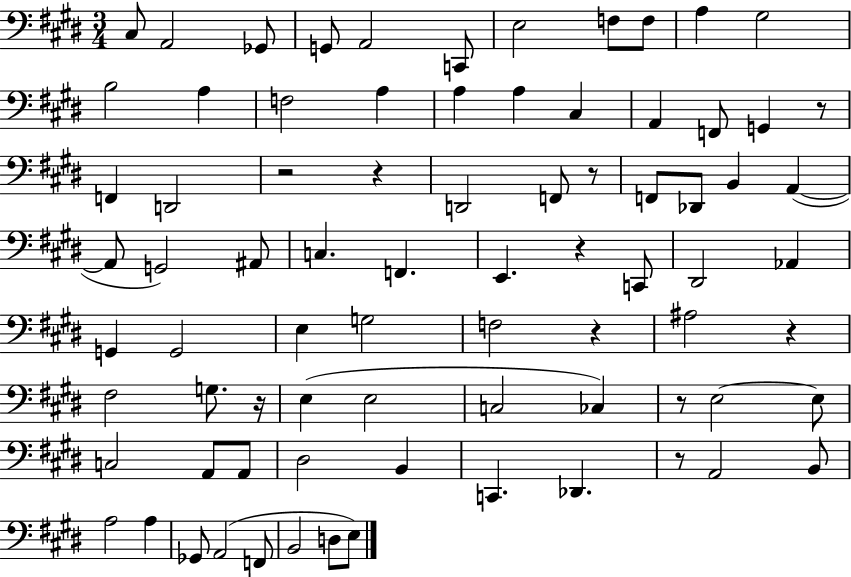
X:1
T:
M:3/4
L:1/8
K:E clef=bass
C, A,,4 _G,, | =G,, A,,4 =C,, | E,4 =F, =F, | A,2 G,4 |
B,4 A,2 | =F,4 A,2 | A,2 A,2 C,2 | A,,2 =F,, =G,,2 z |
=F,,2 =D,,4 | z4 z2 | =D,,4 =F,, z | =F,, _D,, B,,2 (A,,2- |
A,, =G,,4) ^A,, | =C,3 =F,,3 | E,,3 z2 =C,, | D,,4 _A,,2 |
=G,,2 =G,,4 | E,2 =G,4 | =F,4 z2 | ^A,4 z2 |
F,4 =G,3/2 z/2 | (E,2 E,4 | =C,4 _C,2) | z E,4- E, |
=C,4 A,, A,, | D,4 B,,2 | =C,,3 _D,,3 | z A,,4 B,, |
A,4 A,2 | _G,, (A,,4 =F,, | B,,4 =D, E,) |]